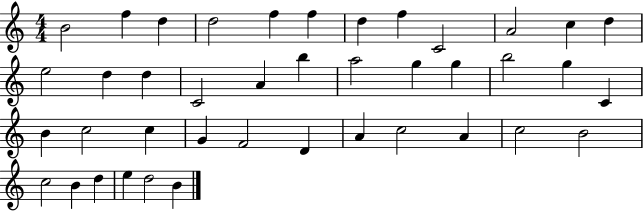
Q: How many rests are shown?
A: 0